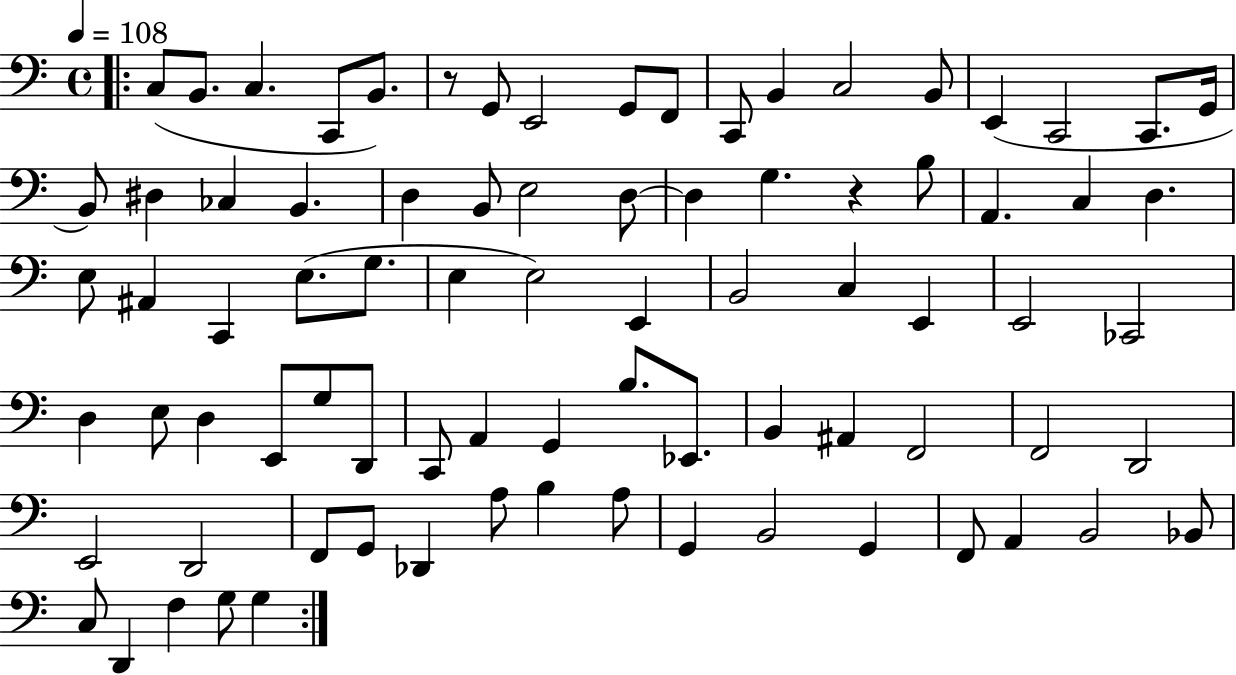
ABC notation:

X:1
T:
M:C
L:1/8
Q:1/4=108
K:C clef=bass
|: (C, B,,3/2 C,3 C,, B,,3/2) | z G,, E,,4 G,, F,, | C,, B,,2 C,4 B,, | (E,,2 C,,4 C,,3/2 G,,/2 |
B,,) ^D,2 _C,2 B,,3 | D,2 B,, E,4 D,- | D,2 G,3 z2 B, | A,,3 C,2 D,3 |
E, ^A,,2 C,,2 (E,3/2 G,3/2 | E,2 E,4) E,,2 | B,,4 C,2 E,,2 | E,,4 _C,,4 |
D,2 E, D,2 E,, G, D,, | C,, A,,2 G,,2 B,3/2 _E,,3/2 | B,,2 ^A,,2 F,,4 | F,,4 D,,4 |
E,,4 D,,4 | F,, G,, _D,,2 A, B,2 A, | G,,2 B,,4 G,,2 | F,, A,,2 B,,4 _B,, |
C, D,,2 F,2 G, G,2 :|